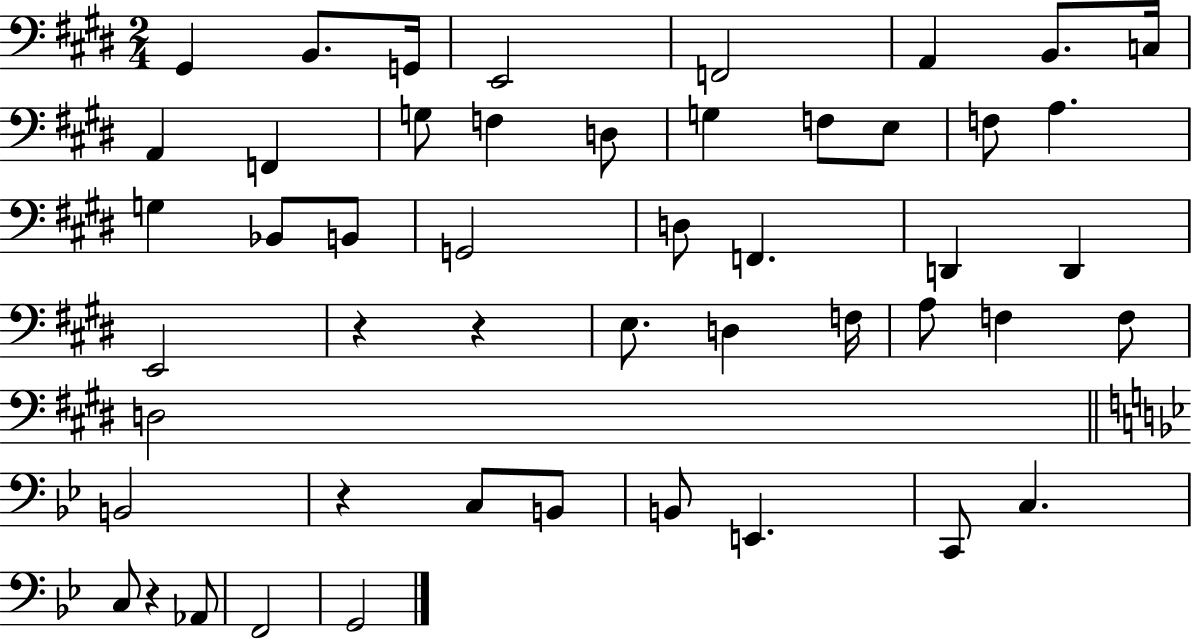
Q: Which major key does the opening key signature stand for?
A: E major